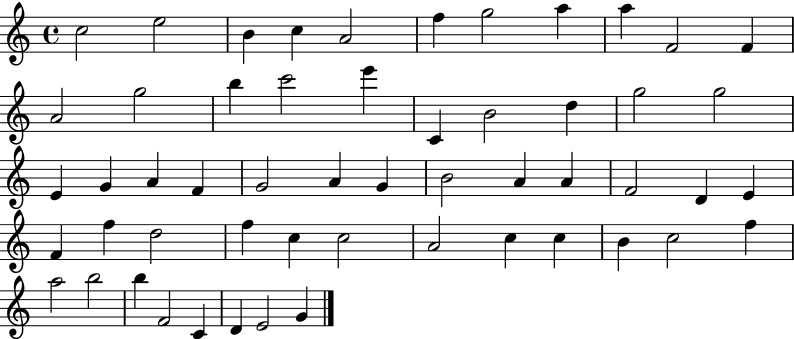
C5/h E5/h B4/q C5/q A4/h F5/q G5/h A5/q A5/q F4/h F4/q A4/h G5/h B5/q C6/h E6/q C4/q B4/h D5/q G5/h G5/h E4/q G4/q A4/q F4/q G4/h A4/q G4/q B4/h A4/q A4/q F4/h D4/q E4/q F4/q F5/q D5/h F5/q C5/q C5/h A4/h C5/q C5/q B4/q C5/h F5/q A5/h B5/h B5/q F4/h C4/q D4/q E4/h G4/q